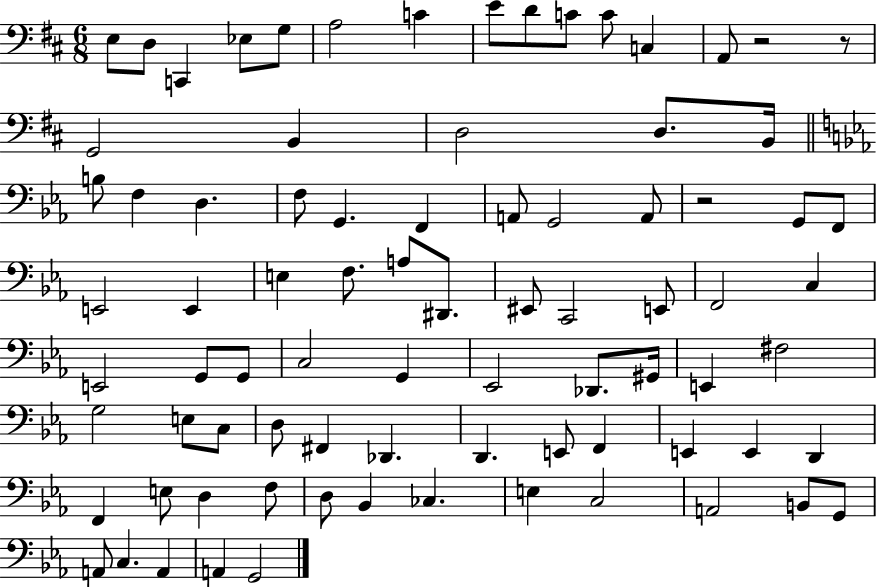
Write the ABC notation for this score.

X:1
T:
M:6/8
L:1/8
K:D clef=bass
E, D, =C,,2 _E, G, | A,4 =C2 | E D =C =C =C,2 | A,, z4 z |
G,,4 B,,2 | D,4 D,3/2 B,,/2 ||
K:Eb clef=bass
=B, F,2 D,3 | F, G,,3 F,,2 | =A,, G,,4 =A,, | z4 G,, F,, |
=E,,4 =E,,2 | =E,2 F,3/2 =A, ^D,,3/2 | ^E,, C,,4 =E,, | F,,4 C,2 |
=E,,4 G,, G,, | C,4 G,,2 | E,,4 _D,,3/2 ^G,,/2 | =E,,2 ^F,4 |
G,4 =E, C, | D, ^F,,2 _D,,3 | D,,3 =E,, F,,2 | =E,,2 =E,,2 D,,2 |
F,,2 =E, D,2 F, | D, B,,2 _C,3 | =E,2 C,4 | =A,,4 =B,, G,, |
=A,, C,3 =A,,2 | =A,,2 G,,4 |]